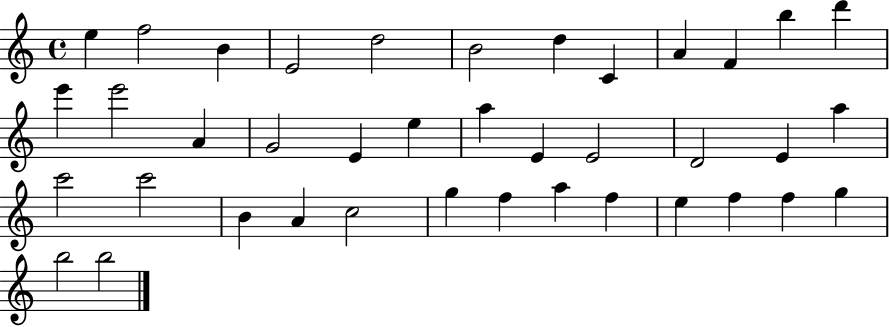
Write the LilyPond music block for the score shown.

{
  \clef treble
  \time 4/4
  \defaultTimeSignature
  \key c \major
  e''4 f''2 b'4 | e'2 d''2 | b'2 d''4 c'4 | a'4 f'4 b''4 d'''4 | \break e'''4 e'''2 a'4 | g'2 e'4 e''4 | a''4 e'4 e'2 | d'2 e'4 a''4 | \break c'''2 c'''2 | b'4 a'4 c''2 | g''4 f''4 a''4 f''4 | e''4 f''4 f''4 g''4 | \break b''2 b''2 | \bar "|."
}